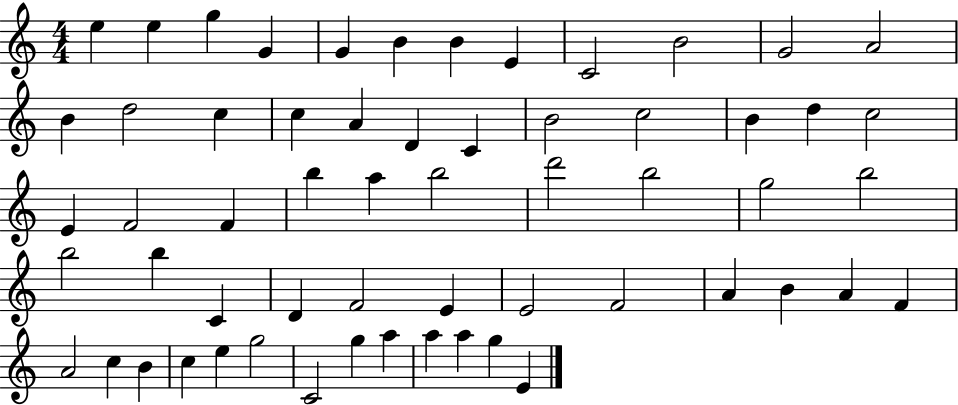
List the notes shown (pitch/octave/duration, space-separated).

E5/q E5/q G5/q G4/q G4/q B4/q B4/q E4/q C4/h B4/h G4/h A4/h B4/q D5/h C5/q C5/q A4/q D4/q C4/q B4/h C5/h B4/q D5/q C5/h E4/q F4/h F4/q B5/q A5/q B5/h D6/h B5/h G5/h B5/h B5/h B5/q C4/q D4/q F4/h E4/q E4/h F4/h A4/q B4/q A4/q F4/q A4/h C5/q B4/q C5/q E5/q G5/h C4/h G5/q A5/q A5/q A5/q G5/q E4/q